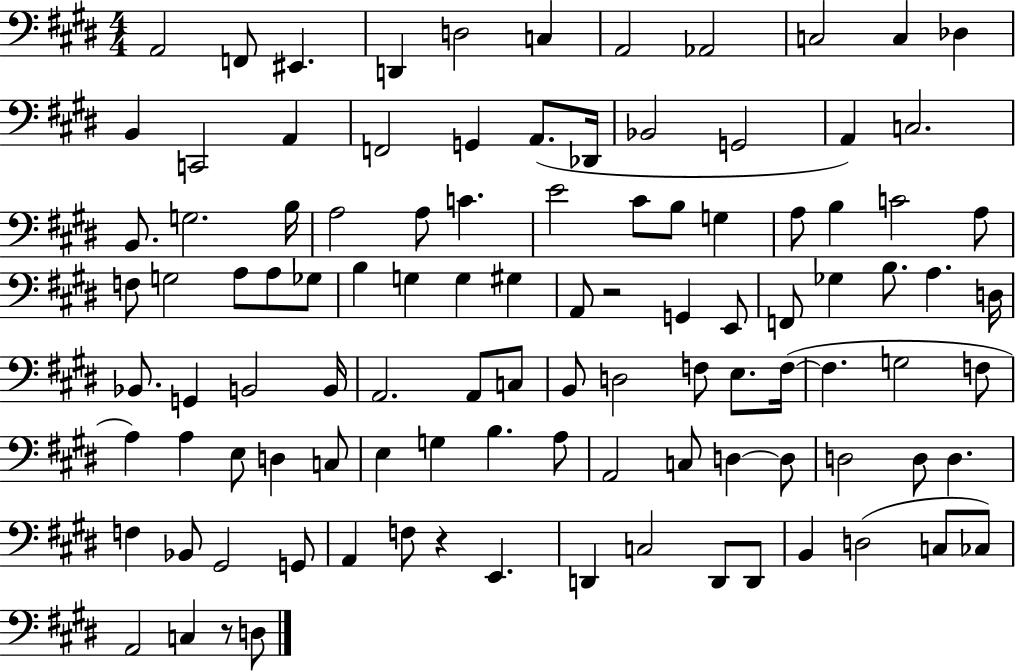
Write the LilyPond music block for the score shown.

{
  \clef bass
  \numericTimeSignature
  \time 4/4
  \key e \major
  a,2 f,8 eis,4. | d,4 d2 c4 | a,2 aes,2 | c2 c4 des4 | \break b,4 c,2 a,4 | f,2 g,4 a,8.( des,16 | bes,2 g,2 | a,4) c2. | \break b,8. g2. b16 | a2 a8 c'4. | e'2 cis'8 b8 g4 | a8 b4 c'2 a8 | \break f8 g2 a8 a8 ges8 | b4 g4 g4 gis4 | a,8 r2 g,4 e,8 | f,8 ges4 b8. a4. d16 | \break bes,8. g,4 b,2 b,16 | a,2. a,8 c8 | b,8 d2 f8 e8. f16~( | f4. g2 f8 | \break a4) a4 e8 d4 c8 | e4 g4 b4. a8 | a,2 c8 d4~ d8 | d2 d8 d4. | \break f4 bes,8 gis,2 g,8 | a,4 f8 r4 e,4. | d,4 c2 d,8 d,8 | b,4 d2( c8 ces8) | \break a,2 c4 r8 d8 | \bar "|."
}